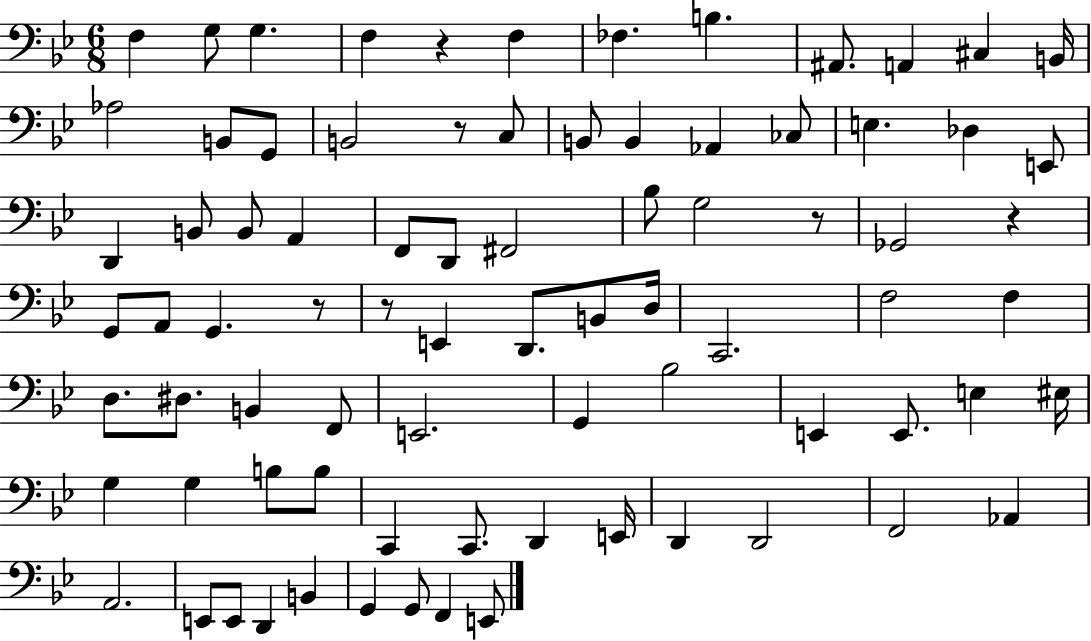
{
  \clef bass
  \numericTimeSignature
  \time 6/8
  \key bes \major
  f4 g8 g4. | f4 r4 f4 | fes4. b4. | ais,8. a,4 cis4 b,16 | \break aes2 b,8 g,8 | b,2 r8 c8 | b,8 b,4 aes,4 ces8 | e4. des4 e,8 | \break d,4 b,8 b,8 a,4 | f,8 d,8 fis,2 | bes8 g2 r8 | ges,2 r4 | \break g,8 a,8 g,4. r8 | r8 e,4 d,8. b,8 d16 | c,2. | f2 f4 | \break d8. dis8. b,4 f,8 | e,2. | g,4 bes2 | e,4 e,8. e4 eis16 | \break g4 g4 b8 b8 | c,4 c,8. d,4 e,16 | d,4 d,2 | f,2 aes,4 | \break a,2. | e,8 e,8 d,4 b,4 | g,4 g,8 f,4 e,8 | \bar "|."
}